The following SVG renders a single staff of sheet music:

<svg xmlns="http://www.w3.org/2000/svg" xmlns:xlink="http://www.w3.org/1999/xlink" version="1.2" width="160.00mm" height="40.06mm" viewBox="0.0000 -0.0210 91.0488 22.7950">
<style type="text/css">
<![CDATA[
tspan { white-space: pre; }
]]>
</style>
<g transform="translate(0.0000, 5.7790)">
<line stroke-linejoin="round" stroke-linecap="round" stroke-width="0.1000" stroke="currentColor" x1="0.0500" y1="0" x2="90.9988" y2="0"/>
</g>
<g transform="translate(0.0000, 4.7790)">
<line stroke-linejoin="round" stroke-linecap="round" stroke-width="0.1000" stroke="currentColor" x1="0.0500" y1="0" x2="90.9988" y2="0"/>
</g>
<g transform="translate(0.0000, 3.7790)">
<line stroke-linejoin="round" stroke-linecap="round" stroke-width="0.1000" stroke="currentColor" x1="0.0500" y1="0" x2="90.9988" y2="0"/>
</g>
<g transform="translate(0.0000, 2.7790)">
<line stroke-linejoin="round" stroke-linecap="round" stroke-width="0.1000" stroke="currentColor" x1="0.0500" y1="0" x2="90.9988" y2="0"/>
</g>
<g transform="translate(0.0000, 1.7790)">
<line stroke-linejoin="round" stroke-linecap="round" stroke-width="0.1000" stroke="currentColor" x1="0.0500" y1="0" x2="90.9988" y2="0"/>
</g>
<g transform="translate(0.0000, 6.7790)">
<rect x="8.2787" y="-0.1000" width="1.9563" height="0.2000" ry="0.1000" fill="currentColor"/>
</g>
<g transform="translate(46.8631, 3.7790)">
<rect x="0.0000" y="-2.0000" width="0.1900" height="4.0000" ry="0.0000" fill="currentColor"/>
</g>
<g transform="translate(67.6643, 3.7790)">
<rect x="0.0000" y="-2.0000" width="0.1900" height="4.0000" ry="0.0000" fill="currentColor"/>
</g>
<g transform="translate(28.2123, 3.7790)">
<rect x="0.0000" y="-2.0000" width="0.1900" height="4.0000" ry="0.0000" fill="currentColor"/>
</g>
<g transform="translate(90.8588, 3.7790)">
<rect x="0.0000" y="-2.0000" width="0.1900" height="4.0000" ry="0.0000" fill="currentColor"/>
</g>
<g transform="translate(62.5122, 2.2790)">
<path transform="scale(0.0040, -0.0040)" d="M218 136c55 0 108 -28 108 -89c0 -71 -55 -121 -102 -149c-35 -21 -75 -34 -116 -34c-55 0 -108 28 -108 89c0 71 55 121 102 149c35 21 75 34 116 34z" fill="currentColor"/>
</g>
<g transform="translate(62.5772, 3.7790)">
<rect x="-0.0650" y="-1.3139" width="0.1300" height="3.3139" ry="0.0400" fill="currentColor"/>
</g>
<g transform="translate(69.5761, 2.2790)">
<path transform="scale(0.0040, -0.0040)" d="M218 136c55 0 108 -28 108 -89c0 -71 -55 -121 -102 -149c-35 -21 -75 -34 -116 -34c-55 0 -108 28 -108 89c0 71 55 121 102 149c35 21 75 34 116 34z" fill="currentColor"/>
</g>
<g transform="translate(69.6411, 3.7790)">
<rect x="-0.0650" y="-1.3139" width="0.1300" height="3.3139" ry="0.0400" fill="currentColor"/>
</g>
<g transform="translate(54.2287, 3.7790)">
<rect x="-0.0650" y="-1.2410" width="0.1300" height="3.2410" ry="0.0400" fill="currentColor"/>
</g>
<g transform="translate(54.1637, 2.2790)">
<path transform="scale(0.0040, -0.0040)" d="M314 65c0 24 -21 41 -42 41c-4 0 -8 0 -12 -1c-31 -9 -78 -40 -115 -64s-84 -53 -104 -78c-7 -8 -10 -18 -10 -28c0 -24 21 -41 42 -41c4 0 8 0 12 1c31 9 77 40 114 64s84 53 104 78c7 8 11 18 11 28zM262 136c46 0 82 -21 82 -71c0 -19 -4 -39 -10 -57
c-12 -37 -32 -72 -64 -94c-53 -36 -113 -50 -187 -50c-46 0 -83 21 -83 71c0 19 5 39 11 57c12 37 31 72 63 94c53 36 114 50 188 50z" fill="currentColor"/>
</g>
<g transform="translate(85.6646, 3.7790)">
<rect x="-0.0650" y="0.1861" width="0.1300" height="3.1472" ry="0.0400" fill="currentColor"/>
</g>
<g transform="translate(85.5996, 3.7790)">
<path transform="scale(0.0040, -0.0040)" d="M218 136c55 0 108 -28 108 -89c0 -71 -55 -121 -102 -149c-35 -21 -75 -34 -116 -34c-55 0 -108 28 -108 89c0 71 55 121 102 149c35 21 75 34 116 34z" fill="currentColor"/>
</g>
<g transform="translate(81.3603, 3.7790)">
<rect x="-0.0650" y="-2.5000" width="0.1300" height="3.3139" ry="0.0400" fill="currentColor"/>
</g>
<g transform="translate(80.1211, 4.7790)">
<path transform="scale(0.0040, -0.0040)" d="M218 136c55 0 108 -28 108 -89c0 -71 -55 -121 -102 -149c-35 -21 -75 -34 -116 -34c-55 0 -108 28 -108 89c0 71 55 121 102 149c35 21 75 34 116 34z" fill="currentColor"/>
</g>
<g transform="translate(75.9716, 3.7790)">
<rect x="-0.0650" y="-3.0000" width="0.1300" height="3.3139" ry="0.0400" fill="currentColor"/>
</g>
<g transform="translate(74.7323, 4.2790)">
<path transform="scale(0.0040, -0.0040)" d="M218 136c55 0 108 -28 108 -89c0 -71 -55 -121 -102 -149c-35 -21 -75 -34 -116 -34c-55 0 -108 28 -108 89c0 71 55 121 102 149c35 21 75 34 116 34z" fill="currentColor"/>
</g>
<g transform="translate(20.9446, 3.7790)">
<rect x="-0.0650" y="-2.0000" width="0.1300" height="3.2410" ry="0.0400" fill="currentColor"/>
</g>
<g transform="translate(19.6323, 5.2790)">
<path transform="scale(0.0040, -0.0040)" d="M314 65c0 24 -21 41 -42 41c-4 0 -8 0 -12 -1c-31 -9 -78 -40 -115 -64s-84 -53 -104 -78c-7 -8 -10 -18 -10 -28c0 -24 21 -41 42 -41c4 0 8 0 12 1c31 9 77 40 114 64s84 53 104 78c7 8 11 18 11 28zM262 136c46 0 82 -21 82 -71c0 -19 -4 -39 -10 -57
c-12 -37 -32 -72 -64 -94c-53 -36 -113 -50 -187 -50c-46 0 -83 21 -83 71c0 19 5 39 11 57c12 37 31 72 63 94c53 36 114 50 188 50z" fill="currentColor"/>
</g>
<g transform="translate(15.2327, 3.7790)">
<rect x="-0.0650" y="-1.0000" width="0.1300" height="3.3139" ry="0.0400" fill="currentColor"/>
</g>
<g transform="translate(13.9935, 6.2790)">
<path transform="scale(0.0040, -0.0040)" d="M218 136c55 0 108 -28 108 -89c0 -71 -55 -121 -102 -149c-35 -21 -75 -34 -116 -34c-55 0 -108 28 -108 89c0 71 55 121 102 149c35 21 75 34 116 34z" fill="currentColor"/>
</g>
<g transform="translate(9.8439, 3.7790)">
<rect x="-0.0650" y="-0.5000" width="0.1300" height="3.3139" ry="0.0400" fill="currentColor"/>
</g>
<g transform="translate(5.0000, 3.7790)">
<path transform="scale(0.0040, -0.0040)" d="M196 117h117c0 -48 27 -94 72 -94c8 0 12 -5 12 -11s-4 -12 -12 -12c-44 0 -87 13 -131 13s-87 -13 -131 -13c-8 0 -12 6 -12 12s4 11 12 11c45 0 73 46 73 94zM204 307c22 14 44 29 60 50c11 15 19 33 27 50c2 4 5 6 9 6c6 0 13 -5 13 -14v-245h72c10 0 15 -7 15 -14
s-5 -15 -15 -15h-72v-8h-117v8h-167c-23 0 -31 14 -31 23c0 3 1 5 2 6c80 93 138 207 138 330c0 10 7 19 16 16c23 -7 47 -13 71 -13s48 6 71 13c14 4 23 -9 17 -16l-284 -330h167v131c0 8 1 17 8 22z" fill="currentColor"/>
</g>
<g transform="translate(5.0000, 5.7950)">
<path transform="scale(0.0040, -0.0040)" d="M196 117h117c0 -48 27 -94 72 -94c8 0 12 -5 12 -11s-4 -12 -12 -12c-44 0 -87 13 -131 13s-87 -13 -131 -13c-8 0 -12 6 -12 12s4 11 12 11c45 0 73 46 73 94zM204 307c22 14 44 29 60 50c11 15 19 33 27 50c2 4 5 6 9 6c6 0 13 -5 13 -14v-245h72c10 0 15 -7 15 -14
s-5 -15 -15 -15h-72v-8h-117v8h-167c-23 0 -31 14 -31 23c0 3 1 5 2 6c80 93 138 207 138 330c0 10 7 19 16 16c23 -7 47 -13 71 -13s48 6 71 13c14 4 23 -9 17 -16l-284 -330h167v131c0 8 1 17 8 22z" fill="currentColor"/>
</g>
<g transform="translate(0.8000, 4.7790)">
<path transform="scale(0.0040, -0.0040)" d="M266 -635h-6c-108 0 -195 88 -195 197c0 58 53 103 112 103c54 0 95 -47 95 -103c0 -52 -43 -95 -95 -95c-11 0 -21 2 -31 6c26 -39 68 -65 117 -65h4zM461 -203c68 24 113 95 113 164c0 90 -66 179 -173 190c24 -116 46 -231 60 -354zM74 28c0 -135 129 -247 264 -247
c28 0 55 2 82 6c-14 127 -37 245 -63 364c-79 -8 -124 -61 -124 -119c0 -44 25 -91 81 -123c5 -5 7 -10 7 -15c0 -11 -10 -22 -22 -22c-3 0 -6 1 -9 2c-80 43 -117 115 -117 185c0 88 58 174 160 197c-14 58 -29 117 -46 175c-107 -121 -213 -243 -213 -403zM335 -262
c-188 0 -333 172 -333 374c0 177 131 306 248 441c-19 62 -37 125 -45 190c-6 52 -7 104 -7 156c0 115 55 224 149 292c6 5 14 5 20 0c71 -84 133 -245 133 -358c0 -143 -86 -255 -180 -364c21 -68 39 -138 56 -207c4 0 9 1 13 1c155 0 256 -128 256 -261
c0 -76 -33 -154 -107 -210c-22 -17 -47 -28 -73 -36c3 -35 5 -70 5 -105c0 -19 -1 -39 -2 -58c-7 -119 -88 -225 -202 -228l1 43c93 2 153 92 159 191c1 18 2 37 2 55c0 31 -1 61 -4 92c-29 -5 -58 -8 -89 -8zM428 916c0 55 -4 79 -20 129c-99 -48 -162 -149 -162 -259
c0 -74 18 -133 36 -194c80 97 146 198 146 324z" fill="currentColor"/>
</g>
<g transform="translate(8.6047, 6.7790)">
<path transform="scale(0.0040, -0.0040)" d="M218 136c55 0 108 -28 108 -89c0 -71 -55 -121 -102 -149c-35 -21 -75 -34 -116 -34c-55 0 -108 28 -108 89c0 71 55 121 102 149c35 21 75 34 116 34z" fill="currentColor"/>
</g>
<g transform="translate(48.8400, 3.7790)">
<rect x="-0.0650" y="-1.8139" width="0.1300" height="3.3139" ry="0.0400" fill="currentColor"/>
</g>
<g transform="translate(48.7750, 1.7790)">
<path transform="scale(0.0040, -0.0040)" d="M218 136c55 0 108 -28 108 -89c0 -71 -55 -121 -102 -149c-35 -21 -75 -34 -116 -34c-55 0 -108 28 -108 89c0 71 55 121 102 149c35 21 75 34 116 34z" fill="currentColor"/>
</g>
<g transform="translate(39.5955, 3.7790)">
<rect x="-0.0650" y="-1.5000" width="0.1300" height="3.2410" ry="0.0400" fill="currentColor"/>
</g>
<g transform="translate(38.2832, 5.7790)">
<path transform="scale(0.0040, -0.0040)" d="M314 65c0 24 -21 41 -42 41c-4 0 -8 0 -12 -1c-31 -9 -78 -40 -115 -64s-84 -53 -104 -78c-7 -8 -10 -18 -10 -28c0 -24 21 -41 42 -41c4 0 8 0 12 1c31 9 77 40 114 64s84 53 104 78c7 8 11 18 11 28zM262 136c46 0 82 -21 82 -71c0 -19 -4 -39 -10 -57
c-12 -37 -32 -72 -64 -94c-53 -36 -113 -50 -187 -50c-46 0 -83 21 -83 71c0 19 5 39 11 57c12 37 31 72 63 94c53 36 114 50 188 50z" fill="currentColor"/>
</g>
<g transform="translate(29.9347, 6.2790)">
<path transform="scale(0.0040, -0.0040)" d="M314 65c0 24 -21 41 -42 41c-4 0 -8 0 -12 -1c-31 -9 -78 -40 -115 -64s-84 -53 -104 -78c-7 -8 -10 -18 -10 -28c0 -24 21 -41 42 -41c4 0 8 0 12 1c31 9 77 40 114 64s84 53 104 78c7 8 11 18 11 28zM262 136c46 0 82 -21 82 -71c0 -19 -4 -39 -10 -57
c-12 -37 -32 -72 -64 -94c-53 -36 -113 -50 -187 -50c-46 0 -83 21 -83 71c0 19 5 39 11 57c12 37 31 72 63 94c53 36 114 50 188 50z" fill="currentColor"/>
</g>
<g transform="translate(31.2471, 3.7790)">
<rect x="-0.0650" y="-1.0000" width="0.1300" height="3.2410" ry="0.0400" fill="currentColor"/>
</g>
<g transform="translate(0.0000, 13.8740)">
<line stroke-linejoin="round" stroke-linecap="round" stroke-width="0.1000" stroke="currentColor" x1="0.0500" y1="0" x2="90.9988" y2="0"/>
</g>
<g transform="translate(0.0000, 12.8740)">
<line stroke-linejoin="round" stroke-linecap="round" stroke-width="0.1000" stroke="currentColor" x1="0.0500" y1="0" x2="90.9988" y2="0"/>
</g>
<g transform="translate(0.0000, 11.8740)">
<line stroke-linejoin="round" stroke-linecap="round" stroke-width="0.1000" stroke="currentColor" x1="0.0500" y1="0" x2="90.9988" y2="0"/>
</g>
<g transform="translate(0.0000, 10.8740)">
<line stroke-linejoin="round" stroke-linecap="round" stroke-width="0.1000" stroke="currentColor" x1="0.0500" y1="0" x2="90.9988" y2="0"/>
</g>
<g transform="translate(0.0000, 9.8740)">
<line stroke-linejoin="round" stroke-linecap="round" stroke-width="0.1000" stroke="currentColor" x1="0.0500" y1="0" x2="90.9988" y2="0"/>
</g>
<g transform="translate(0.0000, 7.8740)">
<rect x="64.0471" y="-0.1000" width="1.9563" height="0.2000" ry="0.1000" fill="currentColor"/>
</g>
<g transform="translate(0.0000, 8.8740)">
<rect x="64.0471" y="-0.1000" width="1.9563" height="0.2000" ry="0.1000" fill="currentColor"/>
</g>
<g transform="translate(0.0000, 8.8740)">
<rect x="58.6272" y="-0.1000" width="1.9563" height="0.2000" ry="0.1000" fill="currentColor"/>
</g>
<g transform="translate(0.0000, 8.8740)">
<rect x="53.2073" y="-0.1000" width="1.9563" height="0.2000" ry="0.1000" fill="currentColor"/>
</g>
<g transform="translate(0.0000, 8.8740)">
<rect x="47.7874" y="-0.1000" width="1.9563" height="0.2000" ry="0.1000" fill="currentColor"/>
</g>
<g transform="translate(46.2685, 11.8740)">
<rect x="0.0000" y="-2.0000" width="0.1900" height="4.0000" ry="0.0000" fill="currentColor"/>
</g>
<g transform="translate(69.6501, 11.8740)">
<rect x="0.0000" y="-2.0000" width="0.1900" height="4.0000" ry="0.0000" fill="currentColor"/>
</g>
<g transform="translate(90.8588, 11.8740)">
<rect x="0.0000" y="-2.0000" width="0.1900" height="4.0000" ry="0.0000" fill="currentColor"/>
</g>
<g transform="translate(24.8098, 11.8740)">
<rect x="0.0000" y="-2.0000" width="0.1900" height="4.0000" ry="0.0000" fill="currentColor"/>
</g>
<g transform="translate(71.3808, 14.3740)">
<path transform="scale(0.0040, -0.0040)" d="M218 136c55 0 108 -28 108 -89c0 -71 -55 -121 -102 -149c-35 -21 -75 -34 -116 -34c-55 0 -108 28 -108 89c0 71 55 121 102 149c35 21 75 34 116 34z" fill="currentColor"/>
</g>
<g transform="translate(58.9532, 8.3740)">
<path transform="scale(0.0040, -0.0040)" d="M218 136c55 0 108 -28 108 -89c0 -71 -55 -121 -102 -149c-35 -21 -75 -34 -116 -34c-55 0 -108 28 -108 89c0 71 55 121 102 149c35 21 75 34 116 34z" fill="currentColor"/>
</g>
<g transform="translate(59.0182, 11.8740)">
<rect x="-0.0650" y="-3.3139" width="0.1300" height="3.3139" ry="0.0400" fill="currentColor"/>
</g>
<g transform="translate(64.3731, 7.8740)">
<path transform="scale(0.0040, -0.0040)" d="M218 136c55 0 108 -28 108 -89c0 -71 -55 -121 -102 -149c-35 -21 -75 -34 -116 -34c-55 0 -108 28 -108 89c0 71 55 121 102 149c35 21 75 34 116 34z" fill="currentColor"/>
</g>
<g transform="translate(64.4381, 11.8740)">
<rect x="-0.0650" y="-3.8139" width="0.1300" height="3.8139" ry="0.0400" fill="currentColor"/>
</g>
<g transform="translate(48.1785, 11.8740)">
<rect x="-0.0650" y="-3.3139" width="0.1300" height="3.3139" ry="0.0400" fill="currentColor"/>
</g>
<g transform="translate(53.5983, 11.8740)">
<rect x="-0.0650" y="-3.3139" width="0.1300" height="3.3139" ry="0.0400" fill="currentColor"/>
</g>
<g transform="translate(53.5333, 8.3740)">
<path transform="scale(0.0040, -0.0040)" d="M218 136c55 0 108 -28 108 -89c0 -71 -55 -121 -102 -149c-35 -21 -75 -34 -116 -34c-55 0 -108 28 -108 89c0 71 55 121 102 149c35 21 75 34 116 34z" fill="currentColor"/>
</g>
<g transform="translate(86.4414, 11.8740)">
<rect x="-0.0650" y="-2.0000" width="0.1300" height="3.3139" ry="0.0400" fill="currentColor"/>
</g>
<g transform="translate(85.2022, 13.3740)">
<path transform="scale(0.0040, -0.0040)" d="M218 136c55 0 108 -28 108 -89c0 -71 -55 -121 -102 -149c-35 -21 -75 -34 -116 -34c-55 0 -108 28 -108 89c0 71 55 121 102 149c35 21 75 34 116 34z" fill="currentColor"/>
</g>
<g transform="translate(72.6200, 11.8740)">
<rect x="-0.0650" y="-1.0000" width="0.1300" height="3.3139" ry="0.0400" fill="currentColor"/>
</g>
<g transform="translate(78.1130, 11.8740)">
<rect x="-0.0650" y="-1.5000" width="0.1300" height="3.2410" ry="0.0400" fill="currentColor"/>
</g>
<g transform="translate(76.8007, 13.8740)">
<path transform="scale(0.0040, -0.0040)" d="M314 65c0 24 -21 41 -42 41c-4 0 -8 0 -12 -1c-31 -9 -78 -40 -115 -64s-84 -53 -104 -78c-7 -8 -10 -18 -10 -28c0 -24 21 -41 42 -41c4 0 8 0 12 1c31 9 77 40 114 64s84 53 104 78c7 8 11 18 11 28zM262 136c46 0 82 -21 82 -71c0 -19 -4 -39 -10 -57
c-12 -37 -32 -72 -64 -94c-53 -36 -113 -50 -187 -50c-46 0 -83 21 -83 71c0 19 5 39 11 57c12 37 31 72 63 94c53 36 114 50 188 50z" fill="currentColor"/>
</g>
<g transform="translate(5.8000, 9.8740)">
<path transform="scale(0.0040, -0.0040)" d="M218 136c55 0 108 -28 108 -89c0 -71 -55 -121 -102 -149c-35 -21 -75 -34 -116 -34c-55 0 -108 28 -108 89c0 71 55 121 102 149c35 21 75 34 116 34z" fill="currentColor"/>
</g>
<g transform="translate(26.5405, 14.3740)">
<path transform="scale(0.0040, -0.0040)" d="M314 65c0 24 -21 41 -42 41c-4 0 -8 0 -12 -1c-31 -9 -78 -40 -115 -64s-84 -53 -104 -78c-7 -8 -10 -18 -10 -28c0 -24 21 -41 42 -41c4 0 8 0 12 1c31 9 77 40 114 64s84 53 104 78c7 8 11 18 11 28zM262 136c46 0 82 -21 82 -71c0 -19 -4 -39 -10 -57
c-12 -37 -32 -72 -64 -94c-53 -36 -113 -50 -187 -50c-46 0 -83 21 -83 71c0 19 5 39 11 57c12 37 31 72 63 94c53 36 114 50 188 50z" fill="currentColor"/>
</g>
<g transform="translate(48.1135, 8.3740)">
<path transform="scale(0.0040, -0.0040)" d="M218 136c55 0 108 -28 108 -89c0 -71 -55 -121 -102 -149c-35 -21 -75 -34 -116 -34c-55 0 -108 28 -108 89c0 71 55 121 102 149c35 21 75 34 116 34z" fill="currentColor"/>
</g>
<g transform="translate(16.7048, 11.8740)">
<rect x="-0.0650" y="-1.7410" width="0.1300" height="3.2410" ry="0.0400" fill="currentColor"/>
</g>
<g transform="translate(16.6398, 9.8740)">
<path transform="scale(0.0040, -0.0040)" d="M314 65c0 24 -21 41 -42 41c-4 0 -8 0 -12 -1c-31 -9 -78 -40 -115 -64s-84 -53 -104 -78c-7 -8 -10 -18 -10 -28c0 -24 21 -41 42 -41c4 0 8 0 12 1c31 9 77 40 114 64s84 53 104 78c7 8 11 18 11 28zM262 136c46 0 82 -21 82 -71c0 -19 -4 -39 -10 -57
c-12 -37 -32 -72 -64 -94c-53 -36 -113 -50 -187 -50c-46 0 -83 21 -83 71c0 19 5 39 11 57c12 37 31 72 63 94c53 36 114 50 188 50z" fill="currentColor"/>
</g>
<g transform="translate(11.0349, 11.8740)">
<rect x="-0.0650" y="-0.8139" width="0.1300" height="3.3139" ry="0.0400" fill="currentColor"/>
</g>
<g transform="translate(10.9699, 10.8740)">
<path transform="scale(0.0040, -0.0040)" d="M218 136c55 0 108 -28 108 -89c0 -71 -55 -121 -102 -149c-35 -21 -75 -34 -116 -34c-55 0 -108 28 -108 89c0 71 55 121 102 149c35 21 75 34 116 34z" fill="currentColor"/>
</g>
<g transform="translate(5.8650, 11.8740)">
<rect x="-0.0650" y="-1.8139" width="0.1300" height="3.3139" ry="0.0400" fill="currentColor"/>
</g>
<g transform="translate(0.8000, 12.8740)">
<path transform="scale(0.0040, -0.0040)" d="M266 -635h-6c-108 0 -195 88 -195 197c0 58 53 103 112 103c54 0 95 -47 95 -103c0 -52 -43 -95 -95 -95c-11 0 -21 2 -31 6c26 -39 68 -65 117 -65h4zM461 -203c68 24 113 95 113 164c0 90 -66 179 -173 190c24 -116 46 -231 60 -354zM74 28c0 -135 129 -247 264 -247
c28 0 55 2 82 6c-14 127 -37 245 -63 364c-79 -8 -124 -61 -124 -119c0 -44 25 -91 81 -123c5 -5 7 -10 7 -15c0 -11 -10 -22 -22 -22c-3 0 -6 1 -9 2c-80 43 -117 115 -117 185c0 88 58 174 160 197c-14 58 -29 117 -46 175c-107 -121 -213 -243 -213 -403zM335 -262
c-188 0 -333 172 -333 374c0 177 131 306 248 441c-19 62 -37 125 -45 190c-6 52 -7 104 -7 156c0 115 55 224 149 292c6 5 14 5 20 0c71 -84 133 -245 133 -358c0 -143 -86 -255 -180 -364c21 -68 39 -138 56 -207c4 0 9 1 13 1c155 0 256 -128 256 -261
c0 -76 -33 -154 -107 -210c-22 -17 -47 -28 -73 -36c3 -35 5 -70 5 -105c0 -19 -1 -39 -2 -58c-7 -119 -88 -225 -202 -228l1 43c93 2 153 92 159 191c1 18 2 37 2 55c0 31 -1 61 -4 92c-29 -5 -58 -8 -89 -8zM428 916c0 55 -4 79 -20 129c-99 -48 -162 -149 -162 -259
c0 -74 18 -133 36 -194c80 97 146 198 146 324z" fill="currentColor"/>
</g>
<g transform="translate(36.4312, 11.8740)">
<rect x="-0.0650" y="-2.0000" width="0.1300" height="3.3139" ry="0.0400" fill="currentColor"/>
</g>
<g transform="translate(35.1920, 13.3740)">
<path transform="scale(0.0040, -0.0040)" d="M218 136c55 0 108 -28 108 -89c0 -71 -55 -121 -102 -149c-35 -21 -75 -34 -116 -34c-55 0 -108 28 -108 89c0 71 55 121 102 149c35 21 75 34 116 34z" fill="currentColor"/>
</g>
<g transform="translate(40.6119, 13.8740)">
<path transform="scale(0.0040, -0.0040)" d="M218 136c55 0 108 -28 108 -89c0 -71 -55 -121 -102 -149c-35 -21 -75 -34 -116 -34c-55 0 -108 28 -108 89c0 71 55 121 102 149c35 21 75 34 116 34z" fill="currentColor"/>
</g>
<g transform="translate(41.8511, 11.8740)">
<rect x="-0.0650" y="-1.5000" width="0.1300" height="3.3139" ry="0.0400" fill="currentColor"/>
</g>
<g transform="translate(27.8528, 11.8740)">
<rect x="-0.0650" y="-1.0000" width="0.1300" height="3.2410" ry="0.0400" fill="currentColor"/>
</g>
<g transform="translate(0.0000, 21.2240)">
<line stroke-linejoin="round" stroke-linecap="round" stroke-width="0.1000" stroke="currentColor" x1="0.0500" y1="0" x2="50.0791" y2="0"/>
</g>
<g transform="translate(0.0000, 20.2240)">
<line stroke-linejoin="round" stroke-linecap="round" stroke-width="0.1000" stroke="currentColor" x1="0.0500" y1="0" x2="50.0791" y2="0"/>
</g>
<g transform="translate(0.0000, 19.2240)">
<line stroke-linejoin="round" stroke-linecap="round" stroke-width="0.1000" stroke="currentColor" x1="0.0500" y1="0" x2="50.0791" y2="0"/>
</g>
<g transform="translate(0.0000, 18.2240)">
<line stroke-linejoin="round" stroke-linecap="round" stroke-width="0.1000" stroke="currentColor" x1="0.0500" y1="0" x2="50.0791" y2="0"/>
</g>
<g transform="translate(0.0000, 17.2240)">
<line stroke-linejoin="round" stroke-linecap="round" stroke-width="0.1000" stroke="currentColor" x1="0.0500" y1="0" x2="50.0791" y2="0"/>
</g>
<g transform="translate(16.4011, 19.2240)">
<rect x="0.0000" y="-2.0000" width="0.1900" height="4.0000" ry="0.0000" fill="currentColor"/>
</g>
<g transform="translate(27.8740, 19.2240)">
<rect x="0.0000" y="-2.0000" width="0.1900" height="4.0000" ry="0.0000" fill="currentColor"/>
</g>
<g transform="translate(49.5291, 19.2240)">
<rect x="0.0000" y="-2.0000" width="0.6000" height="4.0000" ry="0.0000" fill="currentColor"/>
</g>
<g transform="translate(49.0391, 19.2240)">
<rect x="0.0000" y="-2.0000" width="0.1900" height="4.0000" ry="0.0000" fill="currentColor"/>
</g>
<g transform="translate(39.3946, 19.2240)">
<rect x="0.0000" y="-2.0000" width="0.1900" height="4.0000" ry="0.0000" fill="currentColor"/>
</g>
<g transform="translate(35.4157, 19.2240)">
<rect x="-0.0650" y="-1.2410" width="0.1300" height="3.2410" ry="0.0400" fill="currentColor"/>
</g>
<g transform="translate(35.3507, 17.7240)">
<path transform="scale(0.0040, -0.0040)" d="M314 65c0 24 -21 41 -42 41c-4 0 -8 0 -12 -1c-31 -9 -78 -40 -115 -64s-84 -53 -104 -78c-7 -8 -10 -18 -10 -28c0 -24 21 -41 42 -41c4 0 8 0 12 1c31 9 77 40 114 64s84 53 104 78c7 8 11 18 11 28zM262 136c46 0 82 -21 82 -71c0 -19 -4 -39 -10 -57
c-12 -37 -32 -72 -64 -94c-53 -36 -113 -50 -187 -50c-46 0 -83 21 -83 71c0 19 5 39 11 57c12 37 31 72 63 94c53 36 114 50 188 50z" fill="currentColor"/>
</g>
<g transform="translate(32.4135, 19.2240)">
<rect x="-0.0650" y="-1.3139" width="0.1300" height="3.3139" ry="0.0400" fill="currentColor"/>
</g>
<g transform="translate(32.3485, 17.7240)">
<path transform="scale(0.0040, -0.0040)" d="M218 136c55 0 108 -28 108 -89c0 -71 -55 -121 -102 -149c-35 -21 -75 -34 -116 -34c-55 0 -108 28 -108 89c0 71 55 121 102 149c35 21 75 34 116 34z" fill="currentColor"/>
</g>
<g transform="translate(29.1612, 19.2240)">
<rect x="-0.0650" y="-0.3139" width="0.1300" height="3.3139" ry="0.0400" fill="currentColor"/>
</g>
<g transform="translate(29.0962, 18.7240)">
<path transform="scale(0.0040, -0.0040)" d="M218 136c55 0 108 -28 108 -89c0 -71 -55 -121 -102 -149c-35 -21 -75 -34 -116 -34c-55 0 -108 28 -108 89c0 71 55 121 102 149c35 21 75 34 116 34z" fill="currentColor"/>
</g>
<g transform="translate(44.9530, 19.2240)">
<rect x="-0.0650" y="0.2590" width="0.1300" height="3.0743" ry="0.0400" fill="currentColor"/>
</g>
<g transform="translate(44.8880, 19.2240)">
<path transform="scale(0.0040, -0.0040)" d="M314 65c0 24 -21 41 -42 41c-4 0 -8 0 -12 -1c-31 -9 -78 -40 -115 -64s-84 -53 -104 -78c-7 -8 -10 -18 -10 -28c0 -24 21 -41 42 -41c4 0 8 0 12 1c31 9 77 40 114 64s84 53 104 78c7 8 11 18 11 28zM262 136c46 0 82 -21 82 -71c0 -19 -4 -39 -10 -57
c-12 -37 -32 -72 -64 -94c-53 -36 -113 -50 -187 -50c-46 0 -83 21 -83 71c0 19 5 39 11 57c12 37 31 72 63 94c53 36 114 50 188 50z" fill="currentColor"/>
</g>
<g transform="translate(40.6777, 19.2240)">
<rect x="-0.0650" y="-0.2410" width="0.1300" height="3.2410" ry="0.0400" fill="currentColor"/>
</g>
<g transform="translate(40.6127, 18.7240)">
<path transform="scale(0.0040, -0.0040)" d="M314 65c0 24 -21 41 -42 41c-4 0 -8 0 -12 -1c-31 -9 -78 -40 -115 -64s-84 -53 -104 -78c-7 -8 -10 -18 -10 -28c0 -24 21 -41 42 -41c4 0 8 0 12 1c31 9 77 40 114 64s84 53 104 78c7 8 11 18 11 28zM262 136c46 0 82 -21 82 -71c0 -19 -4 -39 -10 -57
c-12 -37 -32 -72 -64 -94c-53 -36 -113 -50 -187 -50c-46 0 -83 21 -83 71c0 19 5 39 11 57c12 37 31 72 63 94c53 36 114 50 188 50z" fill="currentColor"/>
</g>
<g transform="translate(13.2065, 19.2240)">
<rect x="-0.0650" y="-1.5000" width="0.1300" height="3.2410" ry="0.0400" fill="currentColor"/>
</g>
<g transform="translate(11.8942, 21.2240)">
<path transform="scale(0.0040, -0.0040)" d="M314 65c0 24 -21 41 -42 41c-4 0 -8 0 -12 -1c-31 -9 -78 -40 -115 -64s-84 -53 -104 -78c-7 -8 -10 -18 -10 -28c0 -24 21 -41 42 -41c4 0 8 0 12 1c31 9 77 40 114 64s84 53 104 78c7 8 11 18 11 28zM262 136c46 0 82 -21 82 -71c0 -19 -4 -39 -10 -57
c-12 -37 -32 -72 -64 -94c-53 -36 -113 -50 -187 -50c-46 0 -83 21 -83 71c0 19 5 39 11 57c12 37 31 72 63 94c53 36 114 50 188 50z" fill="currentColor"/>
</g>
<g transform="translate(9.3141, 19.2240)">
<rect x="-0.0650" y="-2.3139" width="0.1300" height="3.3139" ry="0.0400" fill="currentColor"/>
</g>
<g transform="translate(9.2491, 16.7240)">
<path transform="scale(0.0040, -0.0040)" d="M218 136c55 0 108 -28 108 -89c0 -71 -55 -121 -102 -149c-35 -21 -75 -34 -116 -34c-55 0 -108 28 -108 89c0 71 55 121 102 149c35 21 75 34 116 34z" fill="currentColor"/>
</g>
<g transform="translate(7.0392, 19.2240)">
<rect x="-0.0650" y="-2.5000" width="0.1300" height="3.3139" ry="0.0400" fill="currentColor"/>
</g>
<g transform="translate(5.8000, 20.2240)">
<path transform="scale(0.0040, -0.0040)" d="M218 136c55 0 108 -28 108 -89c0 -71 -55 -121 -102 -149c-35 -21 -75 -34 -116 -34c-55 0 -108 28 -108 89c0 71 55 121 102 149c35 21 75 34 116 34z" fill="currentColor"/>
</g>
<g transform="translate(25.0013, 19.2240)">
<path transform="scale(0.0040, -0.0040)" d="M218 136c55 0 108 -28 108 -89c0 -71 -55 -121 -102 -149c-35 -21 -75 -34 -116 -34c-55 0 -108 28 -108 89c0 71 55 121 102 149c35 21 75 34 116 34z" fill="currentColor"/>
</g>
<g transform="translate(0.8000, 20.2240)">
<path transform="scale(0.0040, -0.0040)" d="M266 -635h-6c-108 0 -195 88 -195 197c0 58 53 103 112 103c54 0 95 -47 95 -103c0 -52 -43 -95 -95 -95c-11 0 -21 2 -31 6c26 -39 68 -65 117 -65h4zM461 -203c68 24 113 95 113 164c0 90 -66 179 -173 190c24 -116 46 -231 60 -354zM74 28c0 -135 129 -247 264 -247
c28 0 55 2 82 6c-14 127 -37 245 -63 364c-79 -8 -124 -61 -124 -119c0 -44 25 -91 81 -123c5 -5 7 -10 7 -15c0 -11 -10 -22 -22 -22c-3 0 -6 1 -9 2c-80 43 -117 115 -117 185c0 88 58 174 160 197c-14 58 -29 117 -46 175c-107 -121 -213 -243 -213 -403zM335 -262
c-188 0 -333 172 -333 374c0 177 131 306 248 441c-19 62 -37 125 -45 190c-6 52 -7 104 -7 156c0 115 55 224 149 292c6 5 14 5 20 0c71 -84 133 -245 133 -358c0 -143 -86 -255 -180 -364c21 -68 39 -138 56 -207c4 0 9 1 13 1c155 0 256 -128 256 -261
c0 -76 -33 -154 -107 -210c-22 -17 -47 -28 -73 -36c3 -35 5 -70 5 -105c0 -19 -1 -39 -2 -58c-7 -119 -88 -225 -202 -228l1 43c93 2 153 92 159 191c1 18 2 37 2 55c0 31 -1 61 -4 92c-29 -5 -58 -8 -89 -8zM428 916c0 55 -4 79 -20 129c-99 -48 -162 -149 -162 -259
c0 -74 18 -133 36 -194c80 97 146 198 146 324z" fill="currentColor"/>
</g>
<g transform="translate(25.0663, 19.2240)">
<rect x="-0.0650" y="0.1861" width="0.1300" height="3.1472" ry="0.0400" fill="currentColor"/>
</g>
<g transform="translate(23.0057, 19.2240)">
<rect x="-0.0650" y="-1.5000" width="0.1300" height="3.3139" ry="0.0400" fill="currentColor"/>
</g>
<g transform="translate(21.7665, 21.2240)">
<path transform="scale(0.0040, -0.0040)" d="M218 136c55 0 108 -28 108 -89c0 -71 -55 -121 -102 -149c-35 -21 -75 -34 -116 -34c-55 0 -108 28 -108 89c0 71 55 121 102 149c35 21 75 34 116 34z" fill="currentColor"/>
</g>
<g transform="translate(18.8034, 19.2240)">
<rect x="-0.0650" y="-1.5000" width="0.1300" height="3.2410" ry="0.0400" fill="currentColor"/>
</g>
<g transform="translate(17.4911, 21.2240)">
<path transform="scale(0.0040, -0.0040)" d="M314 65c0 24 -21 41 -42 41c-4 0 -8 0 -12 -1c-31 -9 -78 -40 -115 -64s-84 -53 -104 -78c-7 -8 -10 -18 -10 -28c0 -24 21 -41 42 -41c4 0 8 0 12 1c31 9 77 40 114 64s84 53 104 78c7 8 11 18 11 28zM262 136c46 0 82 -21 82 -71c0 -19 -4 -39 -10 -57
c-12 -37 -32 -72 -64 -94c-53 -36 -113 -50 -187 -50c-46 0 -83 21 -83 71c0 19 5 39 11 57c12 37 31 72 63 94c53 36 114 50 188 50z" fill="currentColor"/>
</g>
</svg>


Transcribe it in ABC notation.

X:1
T:
M:4/4
L:1/8
K:C
C2 D2 F4 | D4 E4 | f2 e4 e2 | e2 A2 G2 B2 |
f2 d2 f4 | D4 F2 E2 | b2 b2 b2 c'2 | D2 E4 F2 |
G2 g2 E4 | E4 E2 B2 | c2 e2 e4 | c4 B4 |]